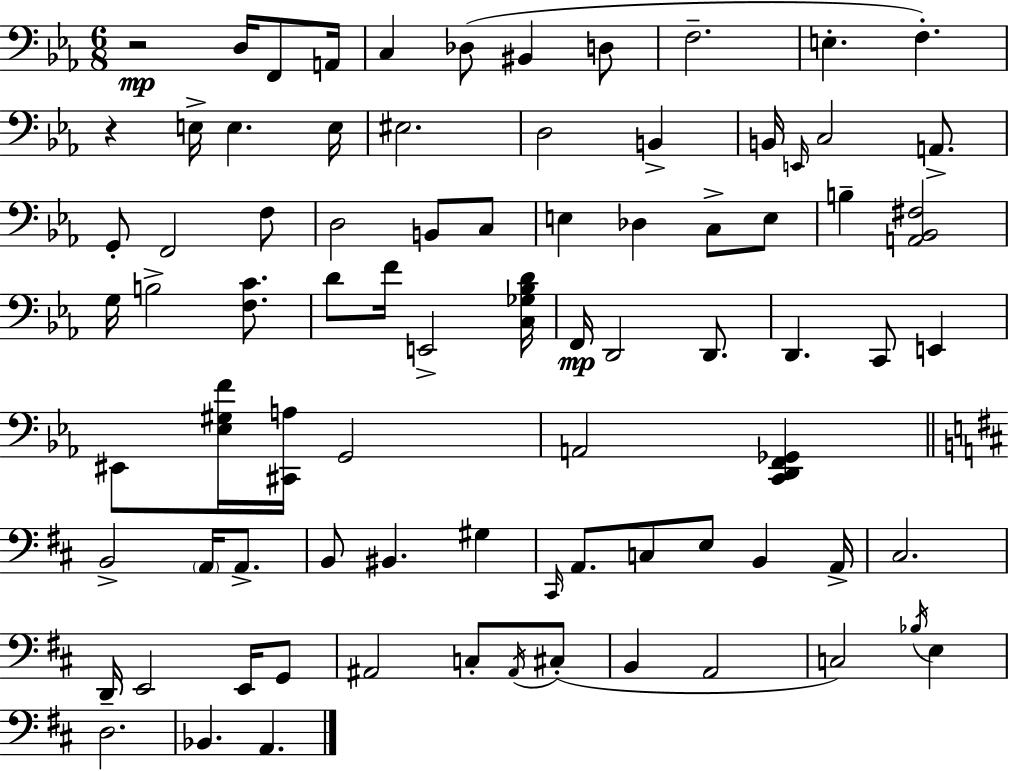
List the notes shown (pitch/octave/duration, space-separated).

R/h D3/s F2/e A2/s C3/q Db3/e B#2/q D3/e F3/h. E3/q. F3/q. R/q E3/s E3/q. E3/s E#3/h. D3/h B2/q B2/s {E2/s} C3/h A2/e. G2/e F2/h F3/e D3/h B2/e C3/e E3/q Db3/q C3/e E3/e B3/q [A2,Bb2,F#3]/h G3/s B3/h [F3,C4]/e. D4/e F4/s E2/h [C3,Gb3,Bb3,D4]/s F2/s D2/h D2/e. D2/q. C2/e E2/q E#2/e [Eb3,G#3,F4]/s [C#2,A3]/s G2/h A2/h [C2,D2,F2,Gb2]/q B2/h A2/s A2/e. B2/e B#2/q. G#3/q {C#2/s} A2/e. C3/e E3/e B2/q A2/s C#3/h. D2/s E2/h E2/s G2/e A#2/h C3/e {A#2/s} C#3/e B2/q A2/h C3/h {Bb3/s} E3/q D3/h. Bb2/q. A2/q.